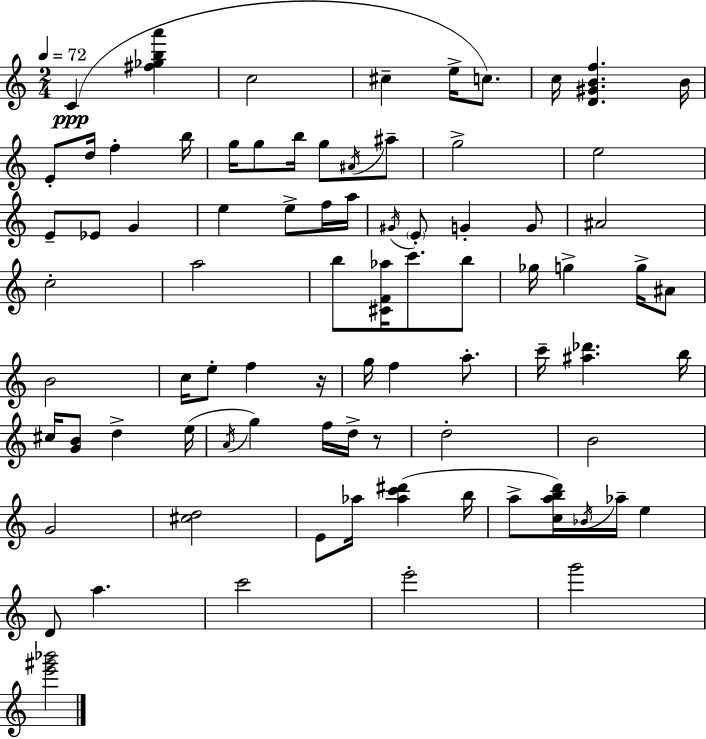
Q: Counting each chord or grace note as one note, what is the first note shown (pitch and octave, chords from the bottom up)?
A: C4